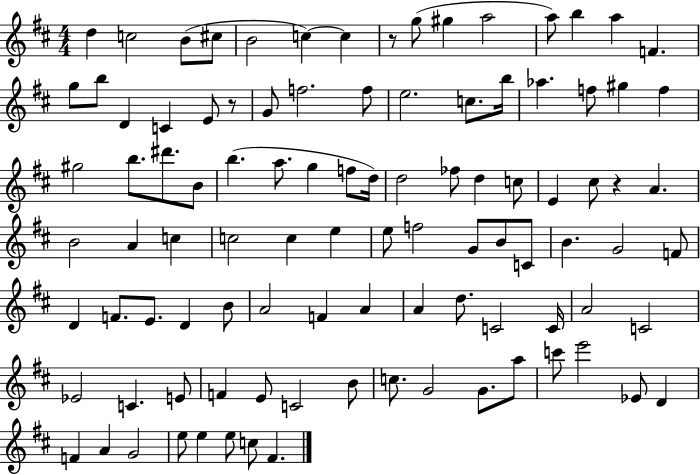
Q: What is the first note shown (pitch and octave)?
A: D5